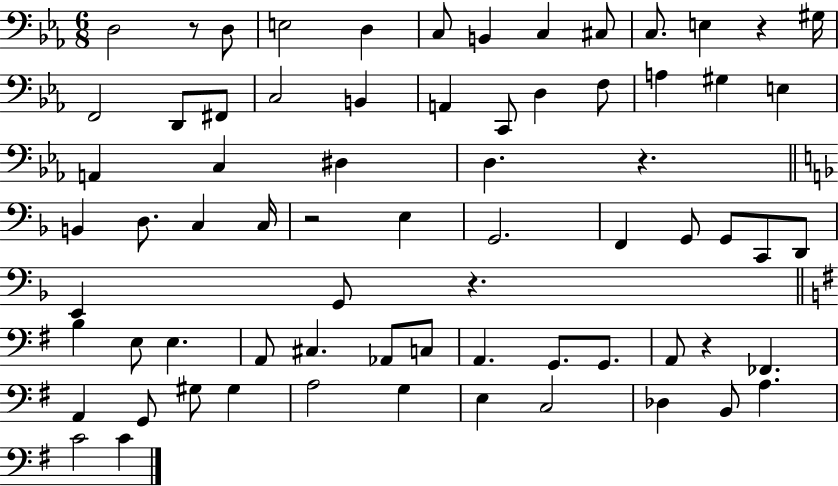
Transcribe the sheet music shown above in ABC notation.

X:1
T:
M:6/8
L:1/8
K:Eb clef=bass
D,4 z D, | =E,4 D,2 | C, =B,,2 C,2 ^C, | C,3/2 =E,2 z2 ^G,/2 |
F,,4 D,, ^F,, | C,4 =B,,2 | =A,,2 C,, D,2 F, | =A,2 ^G,2 =E,2 |
=A,,2 C,2 ^D,2 | D,3 z3 ||
K:F clef=bass
=B,,2 D,3/2 C,2 C,/2 | z4 E,2 | G,,6 | F,,2 G,, G,, C,, D,, |
E,,2 G,, z3 ||
K:Em clef=bass
B,2 E, E,3 | A,, ^C,3 _A,, =C, | A,,3 G,,3/2 G,,3/2 | A,, z2 _F,,3 |
A,,2 G,, ^G, ^G,2 | A,4 G,2 | E,2 C,4 | _D,2 B,, A,3 |
C4 C2 |]